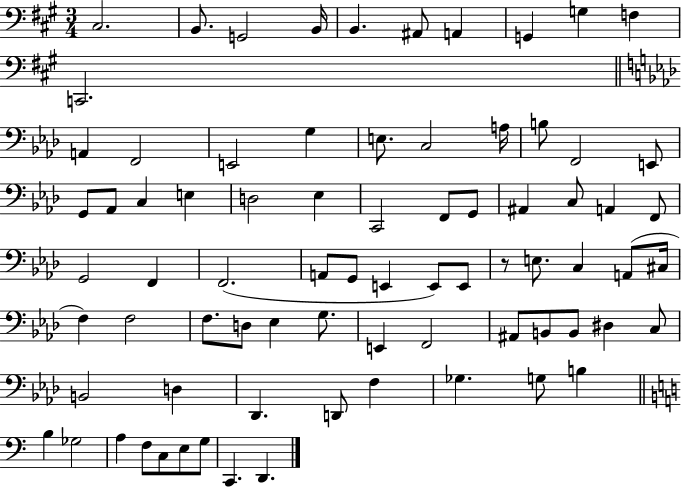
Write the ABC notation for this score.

X:1
T:
M:3/4
L:1/8
K:A clef=bass
C,6 | B,,3/2 =G,,4 B,,/2 | B,,3 ^A,, =A,,2 | =G,,2 =G,2 =F,2 |
=C,,6 ||
K:Ab clef=bass
=A,,2 F,,4 | =E,,4 G,2 | =E,3/2 C,4 =A,/2 | =B, F,,4 =E,, |
G,, A,, C,2 =E,2 | =D,4 E,2 | C,,4 F,, G,, | ^A,,2 C, =A,,2 F,, |
G,,4 F,,2 | (F,,6 | =A,, G,, =E,,2 =E,,) =E,, | z =E,3/2 C,2 (=A,, ^C,/2 |
F,2) F,4 | F,3/2 =D, E,2 G,3/2 | =E,,2 F,,4 | ^A,, =B,, =B,, ^D,2 C, |
=B,,4 =D,2 | D,,3 =D,, F,2 | _G,3 =G, =B,2 ||
K:C clef=bass
B,2 _G,4 | A,2 F, C, E, G, | C,,3 D,,3 |]